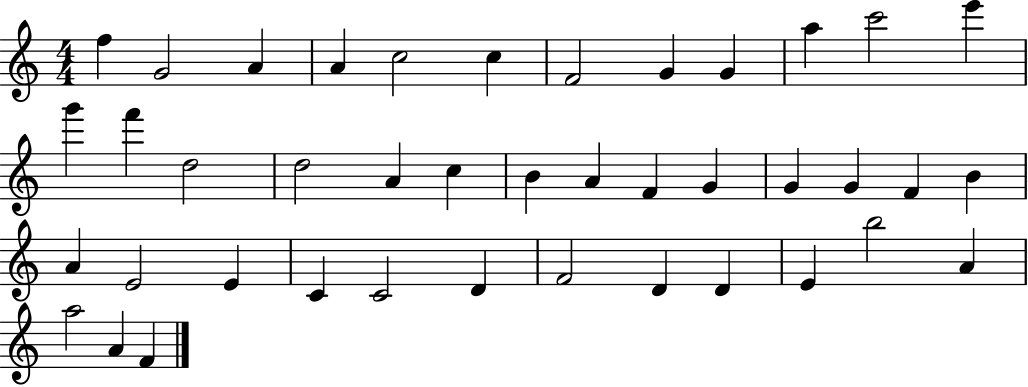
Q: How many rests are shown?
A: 0